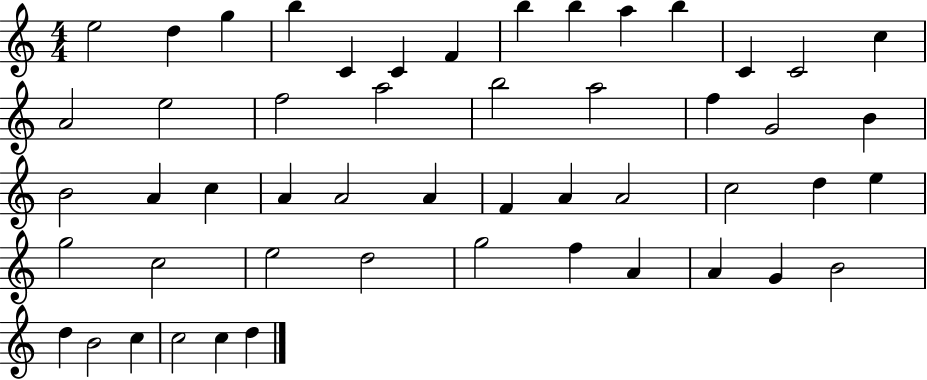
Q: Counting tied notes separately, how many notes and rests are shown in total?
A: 51